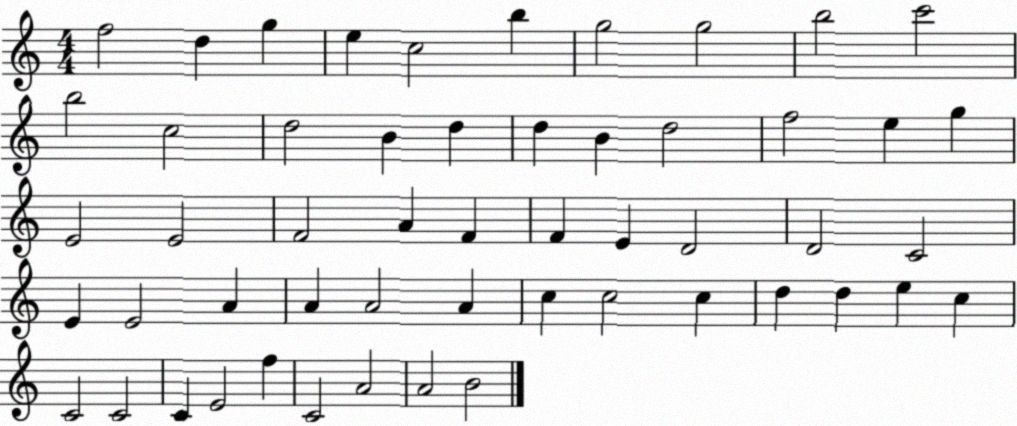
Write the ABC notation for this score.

X:1
T:
M:4/4
L:1/8
K:C
f4 d2 g2 | e2 c4 b2 | g4 g4 | b4 c'4 |
b4 c4 | d4 B2 d2 | d2 B2 d4 | f4 e2 g2 |
E4 E4 | F4 A2 F2 | F2 E2 D4 | D4 C4 |
E2 E4 A2 | A2 A4 A2 | c2 c4 c2 | d2 d2 e2 c2 |
C4 C4 | C2 E4 f2 | C4 A4 | A4 B4 |]